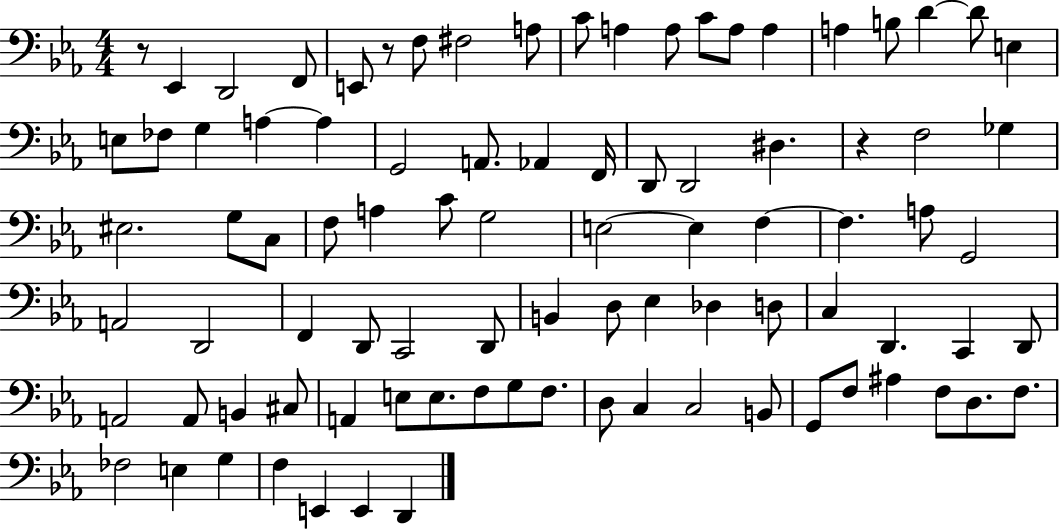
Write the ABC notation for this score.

X:1
T:
M:4/4
L:1/8
K:Eb clef=bass
z E,,2 D,,4 F,, | =E,, z F, ^F,4 =A, | C =A,2 =A, C =A, =A,2 | =A,2 =B, D2- D =E,2 |
=E, _F, G,2 =A,2- =A,2 | G,,4 =A,,3/2 _A,,2 F,,/2 | D,, D,,4 ^D,3 | z2 F,4 _G,2 |
^E,6 G, C, | F, =A,2 C G,4 | =E,4- =E,2 F,2- | F,3 =A, G,,4 |
=A,,4 D,,4 | F,,2 D,, C,,4 D,, | =B,,2 D, E,2 _D,2 =D, | C,2 D,,3 C,,2 D,, |
=A,,4 =A,, =B,,2 ^C, | =A,,2 =E, =E,3/2 F, G, F,3/2 | D, C,2 C,4 =B,, | G,, F, ^A,2 F, D,3/2 F,3/2 |
_F,4 =E,2 G,2 | F,2 =E,,2 =E,,2 D,,2 |]